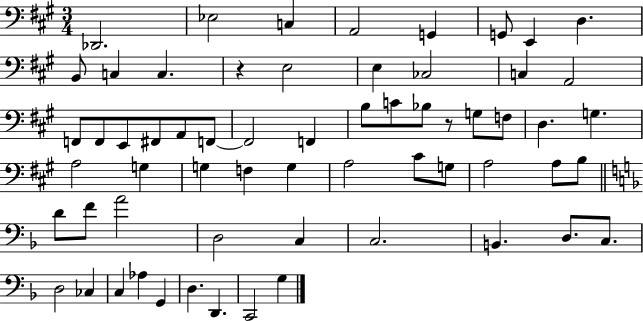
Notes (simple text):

Db2/h. Eb3/h C3/q A2/h G2/q G2/e E2/q D3/q. B2/e C3/q C3/q. R/q E3/h E3/q Cb3/h C3/q A2/h F2/e F2/e E2/e F#2/e A2/e F2/e F2/h F2/q B3/e C4/e Bb3/e R/e G3/e F3/e D3/q. G3/q. A3/h G3/q G3/q F3/q G3/q A3/h C#4/e G3/e A3/h A3/e B3/e D4/e F4/e A4/h D3/h C3/q C3/h. B2/q. D3/e. C3/e. D3/h Cb3/q C3/q Ab3/q G2/q D3/q. D2/q. C2/h G3/q